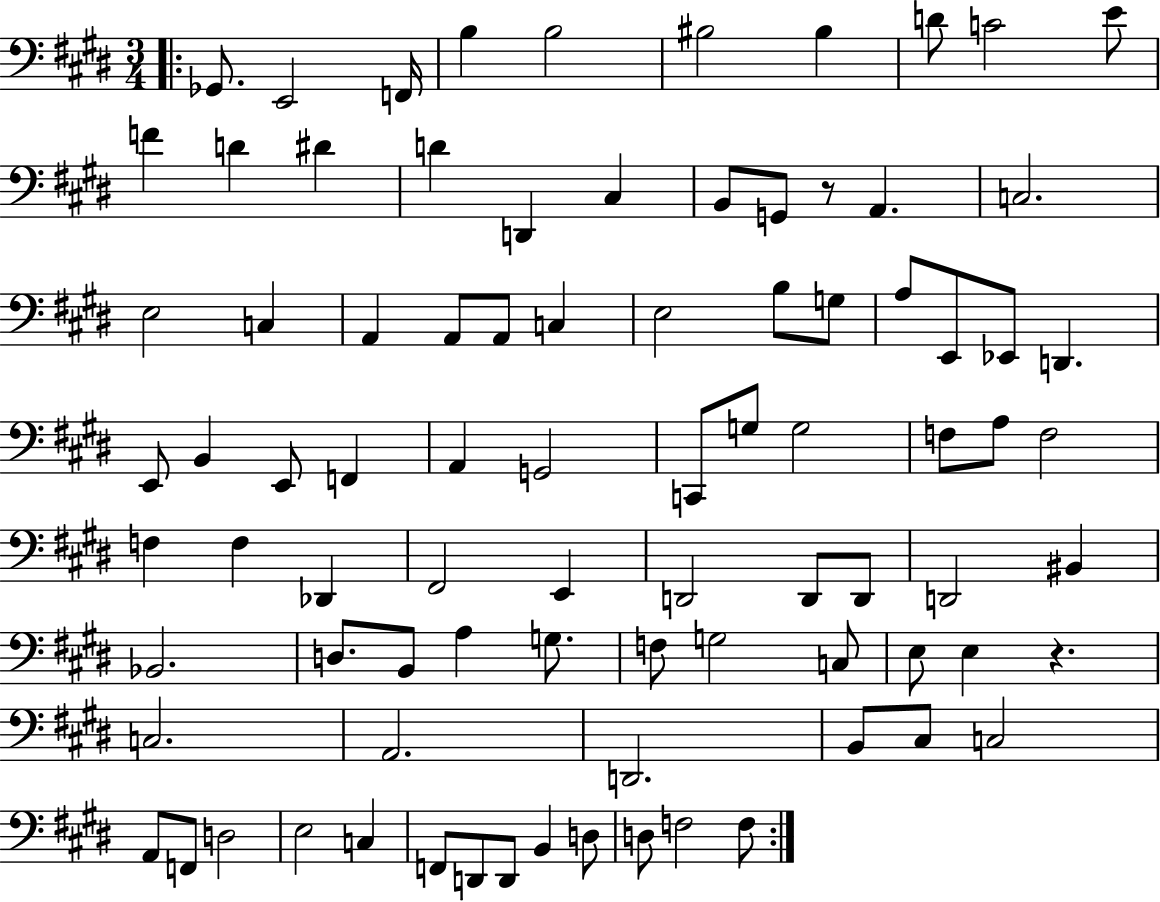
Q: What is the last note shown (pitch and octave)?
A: F3